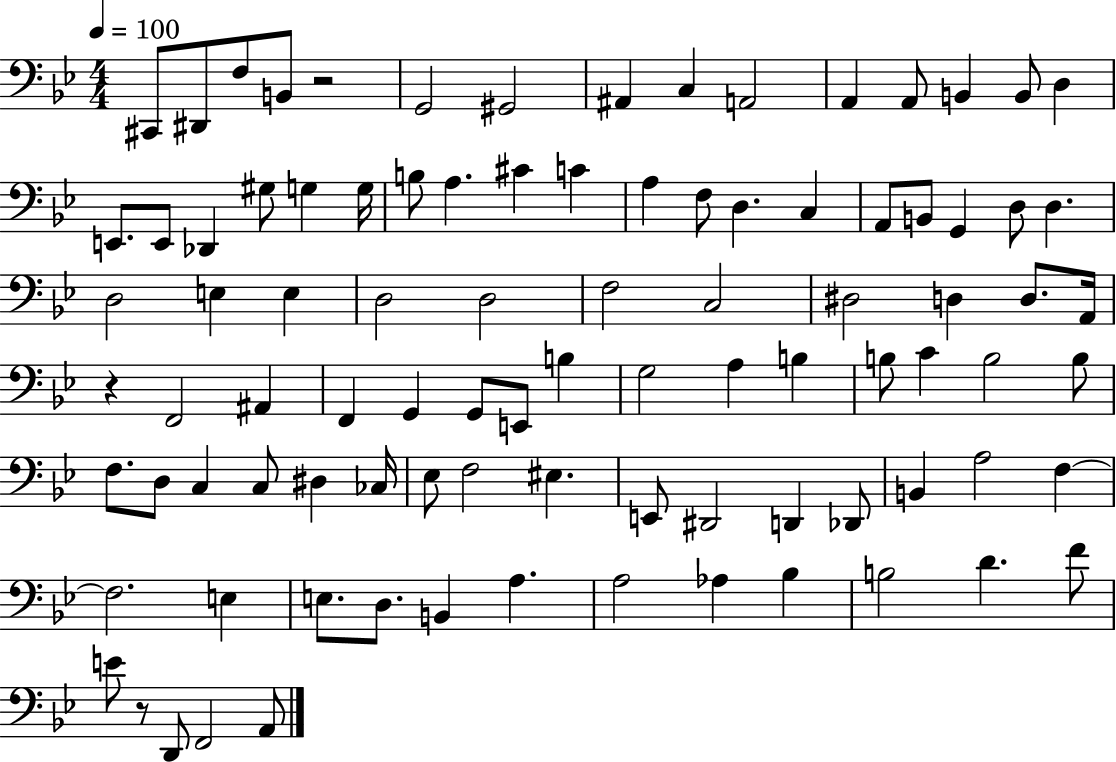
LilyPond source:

{
  \clef bass
  \numericTimeSignature
  \time 4/4
  \key bes \major
  \tempo 4 = 100
  cis,8 dis,8 f8 b,8 r2 | g,2 gis,2 | ais,4 c4 a,2 | a,4 a,8 b,4 b,8 d4 | \break e,8. e,8 des,4 gis8 g4 g16 | b8 a4. cis'4 c'4 | a4 f8 d4. c4 | a,8 b,8 g,4 d8 d4. | \break d2 e4 e4 | d2 d2 | f2 c2 | dis2 d4 d8. a,16 | \break r4 f,2 ais,4 | f,4 g,4 g,8 e,8 b4 | g2 a4 b4 | b8 c'4 b2 b8 | \break f8. d8 c4 c8 dis4 ces16 | ees8 f2 eis4. | e,8 dis,2 d,4 des,8 | b,4 a2 f4~ | \break f2. e4 | e8. d8. b,4 a4. | a2 aes4 bes4 | b2 d'4. f'8 | \break e'8 r8 d,8 f,2 a,8 | \bar "|."
}